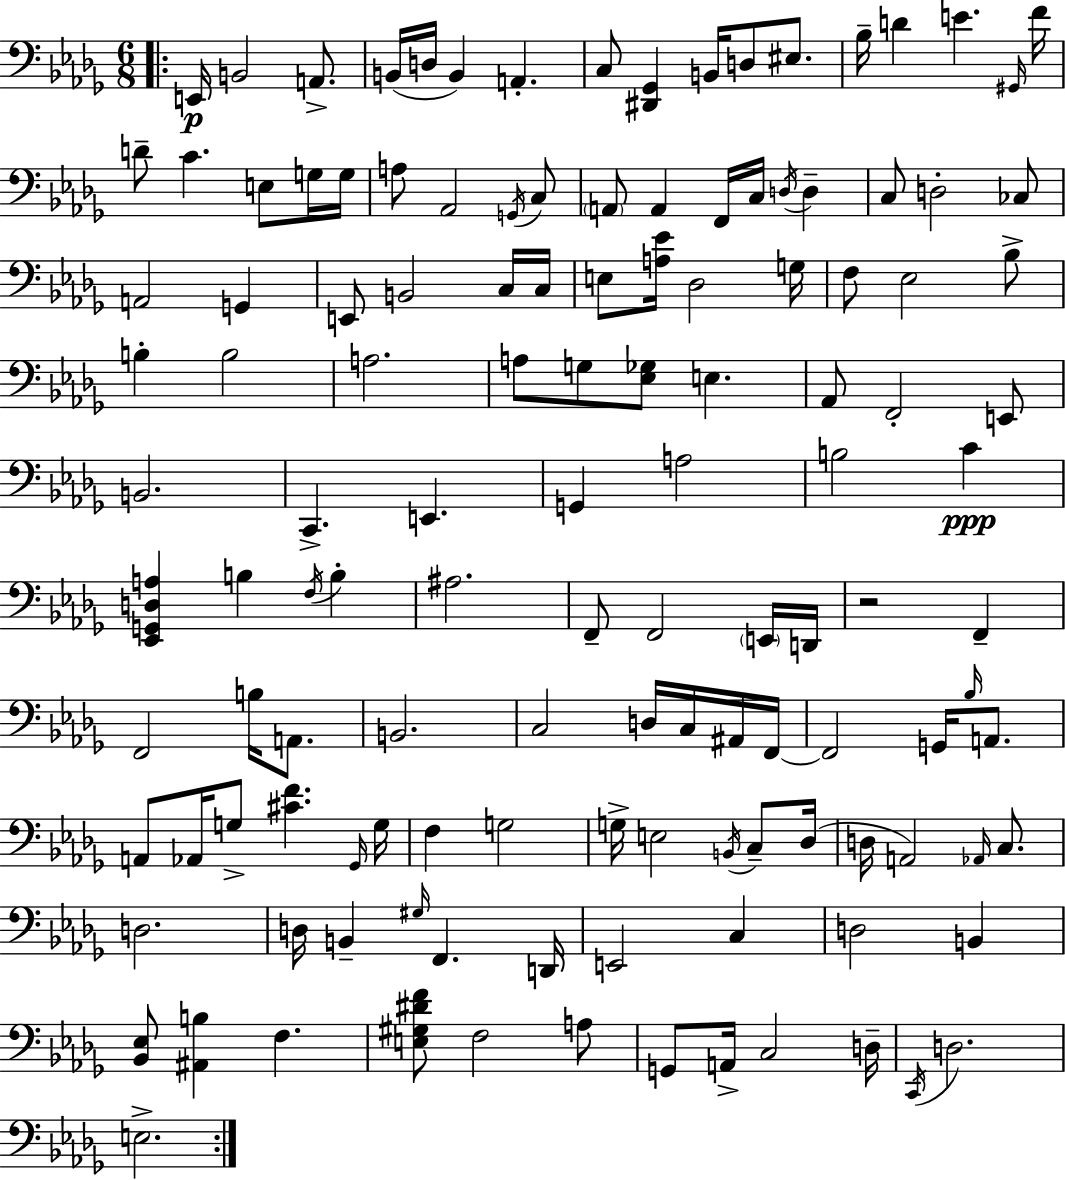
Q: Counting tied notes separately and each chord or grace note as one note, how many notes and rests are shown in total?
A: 129